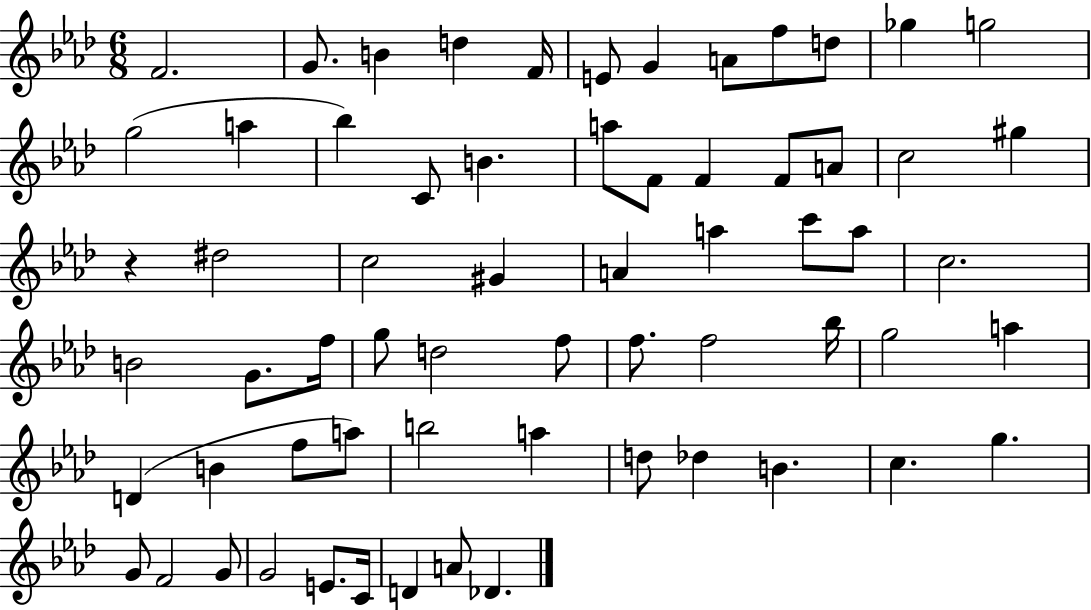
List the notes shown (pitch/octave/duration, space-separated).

F4/h. G4/e. B4/q D5/q F4/s E4/e G4/q A4/e F5/e D5/e Gb5/q G5/h G5/h A5/q Bb5/q C4/e B4/q. A5/e F4/e F4/q F4/e A4/e C5/h G#5/q R/q D#5/h C5/h G#4/q A4/q A5/q C6/e A5/e C5/h. B4/h G4/e. F5/s G5/e D5/h F5/e F5/e. F5/h Bb5/s G5/h A5/q D4/q B4/q F5/e A5/e B5/h A5/q D5/e Db5/q B4/q. C5/q. G5/q. G4/e F4/h G4/e G4/h E4/e. C4/s D4/q A4/e Db4/q.